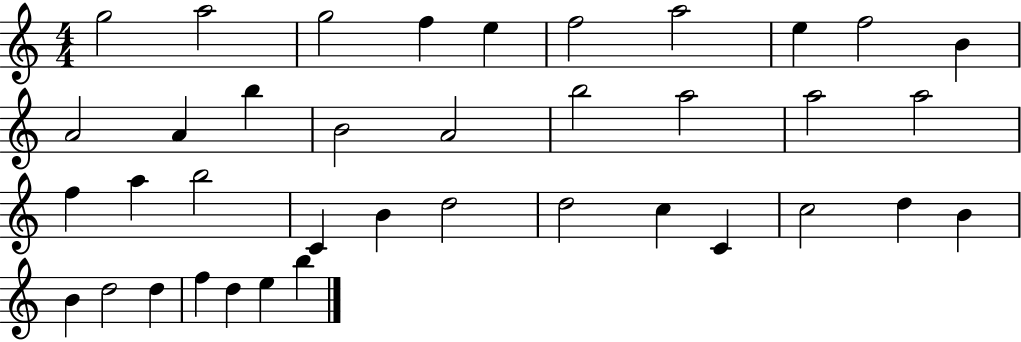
G5/h A5/h G5/h F5/q E5/q F5/h A5/h E5/q F5/h B4/q A4/h A4/q B5/q B4/h A4/h B5/h A5/h A5/h A5/h F5/q A5/q B5/h C4/q B4/q D5/h D5/h C5/q C4/q C5/h D5/q B4/q B4/q D5/h D5/q F5/q D5/q E5/q B5/q